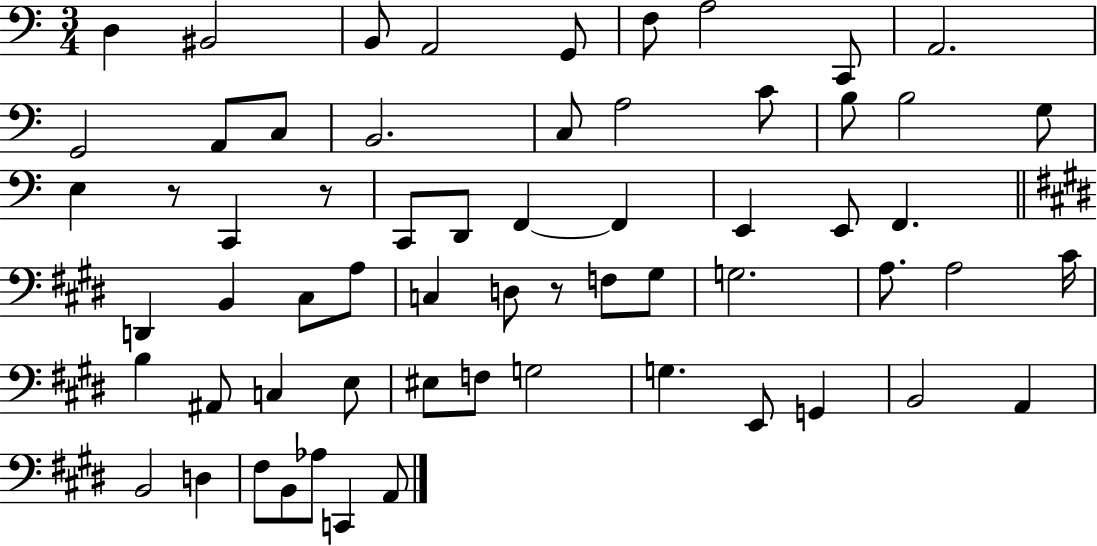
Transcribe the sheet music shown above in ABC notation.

X:1
T:
M:3/4
L:1/8
K:C clef=bass
D,2 ^B,,4 | B,, A,,4 G,, | F, A,4 C,, | A,,6 |
G,,4 A,, C, | B,,6 | C, A,4 C | B, B,4 G, |
E,2 z C,,2 z | C,, D,, F,,2- F,,2 | E,,2 E,, F,,3 ||
K:E clef=bass
=D,,2 B,,2 C, A, | =C,2 =D, z =F, G, | =G,6 | A,3/2 A,4 C/2 |
B,2 ^A,, =C,2 E, | ^E, =F, =G,4 | =G,3 E,, =G,,2 | B,,4 A,,2 |
B,,4 =D,2 | F, B,, _A, =C,,2 =A,, |]